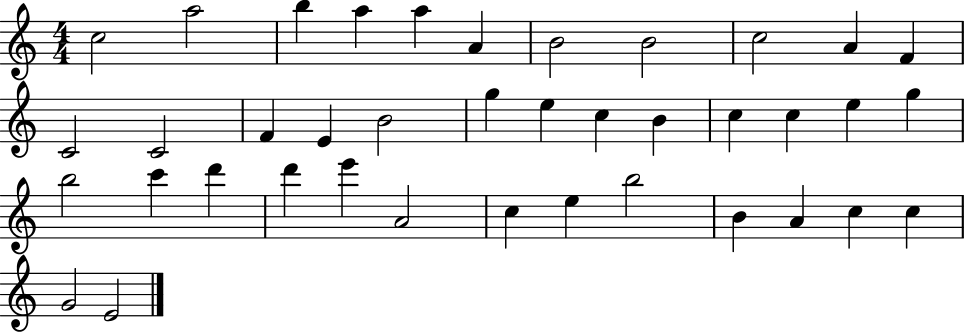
{
  \clef treble
  \numericTimeSignature
  \time 4/4
  \key c \major
  c''2 a''2 | b''4 a''4 a''4 a'4 | b'2 b'2 | c''2 a'4 f'4 | \break c'2 c'2 | f'4 e'4 b'2 | g''4 e''4 c''4 b'4 | c''4 c''4 e''4 g''4 | \break b''2 c'''4 d'''4 | d'''4 e'''4 a'2 | c''4 e''4 b''2 | b'4 a'4 c''4 c''4 | \break g'2 e'2 | \bar "|."
}